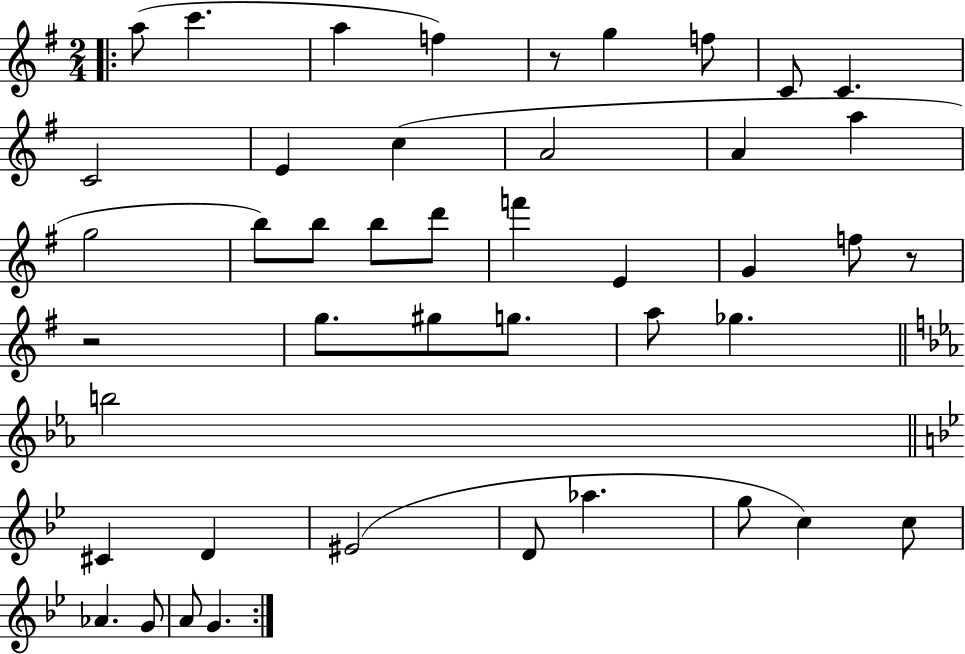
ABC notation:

X:1
T:
M:2/4
L:1/8
K:G
|: (a c'3 | a2 =f2) | z g2 =f | C C3 |
C4 | E2 (c2 | A4 | A2 a2 |
g4 | b) b b d' | =f'2 E2 | G2 =f z |
z4 | g3/2 ^g =g3/2 | a _g3 ||
K:Eb
=b4 ||
K:Bb
^C2 D2 | (^E4 | D _a3 | g c2) c |
_A3 G | A G3 :|